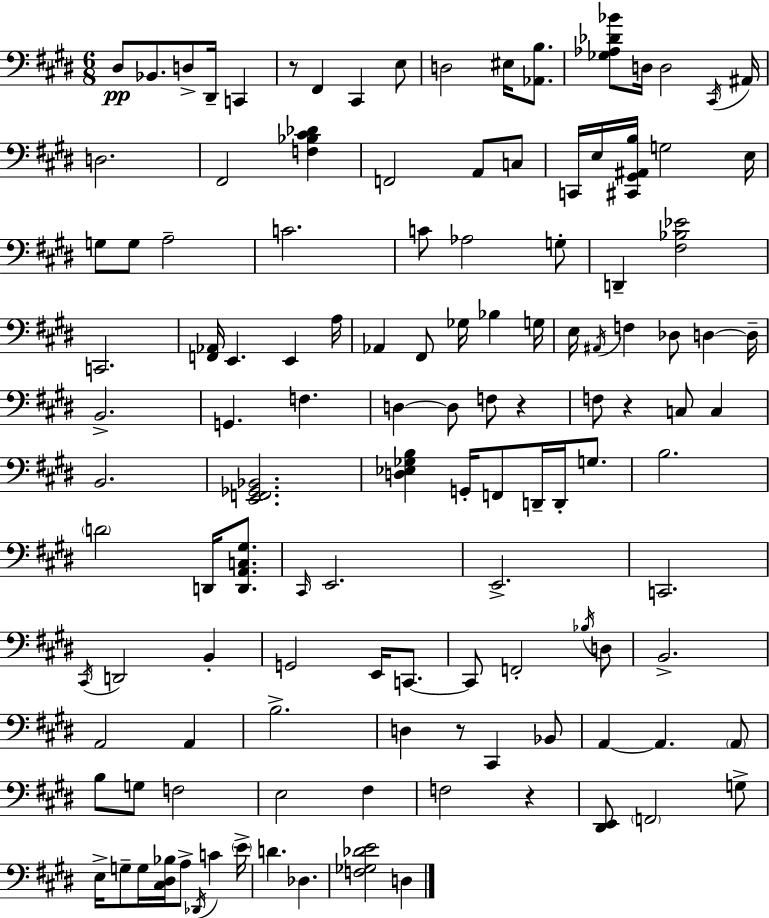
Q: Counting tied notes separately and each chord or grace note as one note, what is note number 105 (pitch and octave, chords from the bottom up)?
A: F2